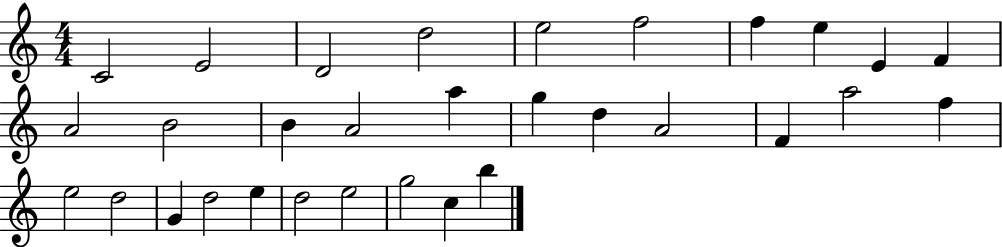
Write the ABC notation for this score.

X:1
T:
M:4/4
L:1/8
K:C
C4 E4 | D4 d4 | e4 f4 | f2 e2 E2 F2 |
A4 B4 | B2 A4 a2 | g2 d2 A4 | F2 a4 f2 |
e4 d4 | G2 d4 e2 | d4 e4 | g4 c2 b2 |]